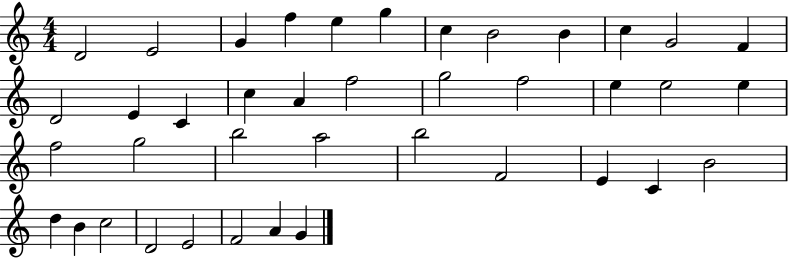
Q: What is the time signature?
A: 4/4